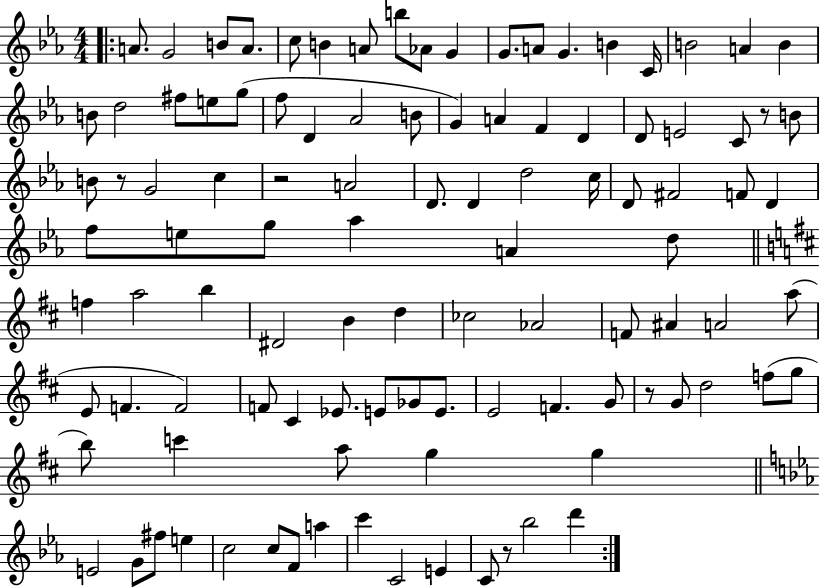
A4/e. G4/h B4/e A4/e. C5/e B4/q A4/e B5/e Ab4/e G4/q G4/e. A4/e G4/q. B4/q C4/s B4/h A4/q B4/q B4/e D5/h F#5/e E5/e G5/e F5/e D4/q Ab4/h B4/e G4/q A4/q F4/q D4/q D4/e E4/h C4/e R/e B4/e B4/e R/e G4/h C5/q R/h A4/h D4/e. D4/q D5/h C5/s D4/e F#4/h F4/e D4/q F5/e E5/e G5/e Ab5/q A4/q D5/e F5/q A5/h B5/q D#4/h B4/q D5/q Cb5/h Ab4/h F4/e A#4/q A4/h A5/e E4/e F4/q. F4/h F4/e C#4/q Eb4/e. E4/e Gb4/e E4/e. E4/h F4/q. G4/e R/e G4/e D5/h F5/e G5/e B5/e C6/q A5/e G5/q G5/q E4/h G4/e F#5/e E5/q C5/h C5/e F4/e A5/q C6/q C4/h E4/q C4/e R/e Bb5/h D6/q